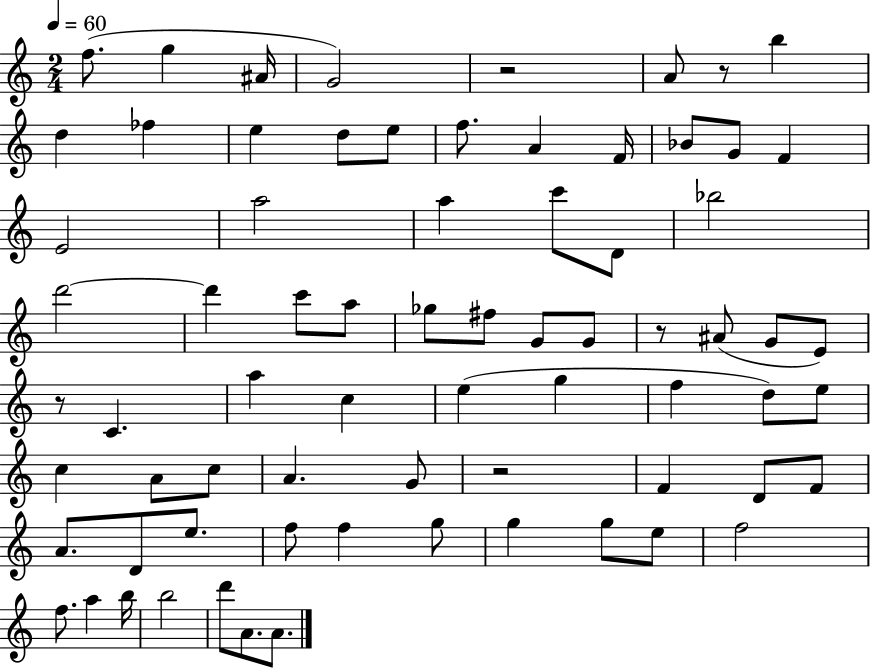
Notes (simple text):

F5/e. G5/q A#4/s G4/h R/h A4/e R/e B5/q D5/q Fb5/q E5/q D5/e E5/e F5/e. A4/q F4/s Bb4/e G4/e F4/q E4/h A5/h A5/q C6/e D4/e Bb5/h D6/h D6/q C6/e A5/e Gb5/e F#5/e G4/e G4/e R/e A#4/e G4/e E4/e R/e C4/q. A5/q C5/q E5/q G5/q F5/q D5/e E5/e C5/q A4/e C5/e A4/q. G4/e R/h F4/q D4/e F4/e A4/e. D4/e E5/e. F5/e F5/q G5/e G5/q G5/e E5/e F5/h F5/e. A5/q B5/s B5/h D6/e A4/e. A4/e.